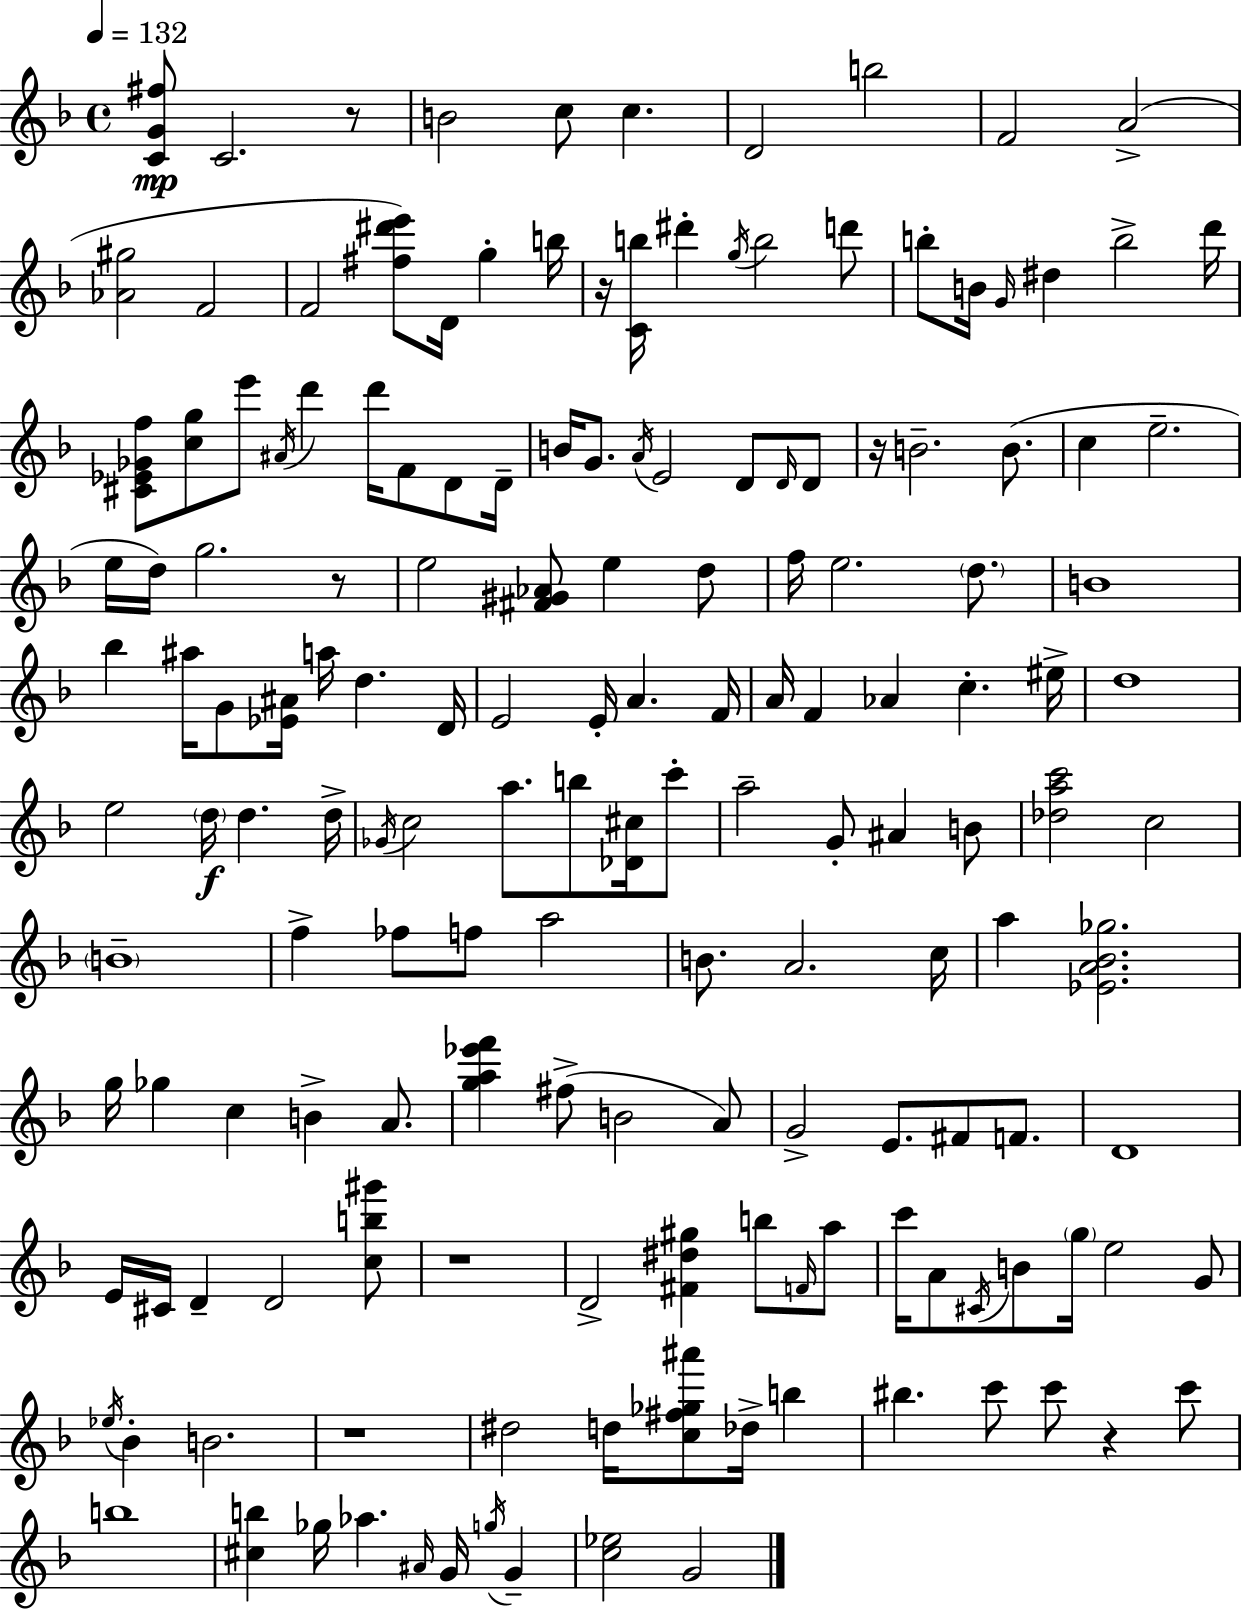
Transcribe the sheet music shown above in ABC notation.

X:1
T:
M:C
L:1/8
Q:1/4=132
K:F
!mp![CG^f] C6 z | =B4 c c3 | D4 =b4 | F4 (!accent!A4 |
[_A^g]4 F4 | F4 [^f^d'e']) =D/2 .g2 =b/2 | z/2 [C=b]/2 .^d'2 {/g/2} =b4 =d' | .=b =B/2 {G/2} ^d2 !accent!=b4 =d'/2 |
[^C_E_Gf] [=c=g] =e' {/^A/2} d'2 d'/2 F D !tenuto!D/2 | =B/2 G3/2 {/A/2} E4 D {D/2} D | z/2 !tenuto!=B6 (=B3/2 | c2 !tenuto!e6 |
e/2 d/2) g6 z | e4 [^F^G_A] e2 d | f/2 e6 d3/2 | =B8 |
b2 ^a/2 G [_E^A]/2 =a/2 d3 D/2 | E4 .E/2 A3 F/2 | A/2 F2 _A2 .c3 !accent!^e/2 | d8 |
e4 !f!d/2 d3 !accent!d/2 | {/_G/2} c4 a3/2 =b [_D^c]/2 .=c' | !tenuto!a4 .G ^A2 =B | [_dac']4 c4 |
!tenuto!=B8 | !accent!f2 _f =f a4 | =B3/2 A6 c/2 | a2 [_EAB_g]6 |
g/2 _g2 c2 !accent!=B2 A3/2 | [ga_e'f']2 (!accent!^f =B4 A) | !accent!G4 E3/2 ^F =F3/2 | D8 |
E/2 ^C/2 !tenuto!D2 D4 [=c=b^g'] | z8 | !accent!D4 [^F^d^g]2 =b {=F/2} a | c'/2 A {/^C/2} =B g/2 e4 G |
{/_e/2} .B2 =B6 | z8 | ^d4 =d/2 [c^f_g^a'] !accent!_d/2 =b2 | ^b3 c' c' z2 c' |
=b8 | [^c=b]2 _g/2 _a3 {^A/2} =G/2 {/=g/2} !tenuto!=G2 | [c_e]4 G4 |]